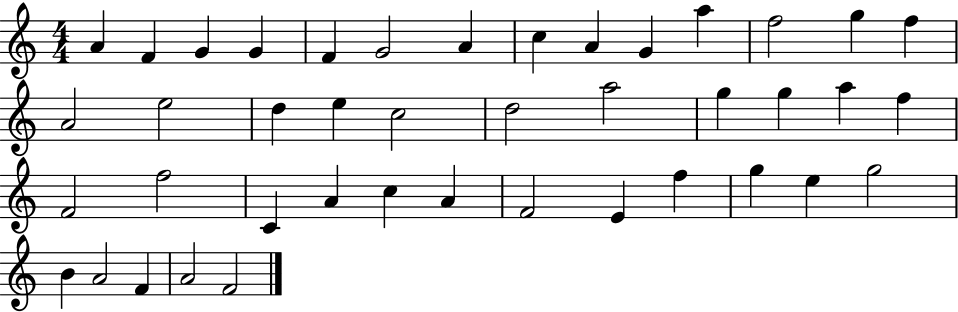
{
  \clef treble
  \numericTimeSignature
  \time 4/4
  \key c \major
  a'4 f'4 g'4 g'4 | f'4 g'2 a'4 | c''4 a'4 g'4 a''4 | f''2 g''4 f''4 | \break a'2 e''2 | d''4 e''4 c''2 | d''2 a''2 | g''4 g''4 a''4 f''4 | \break f'2 f''2 | c'4 a'4 c''4 a'4 | f'2 e'4 f''4 | g''4 e''4 g''2 | \break b'4 a'2 f'4 | a'2 f'2 | \bar "|."
}